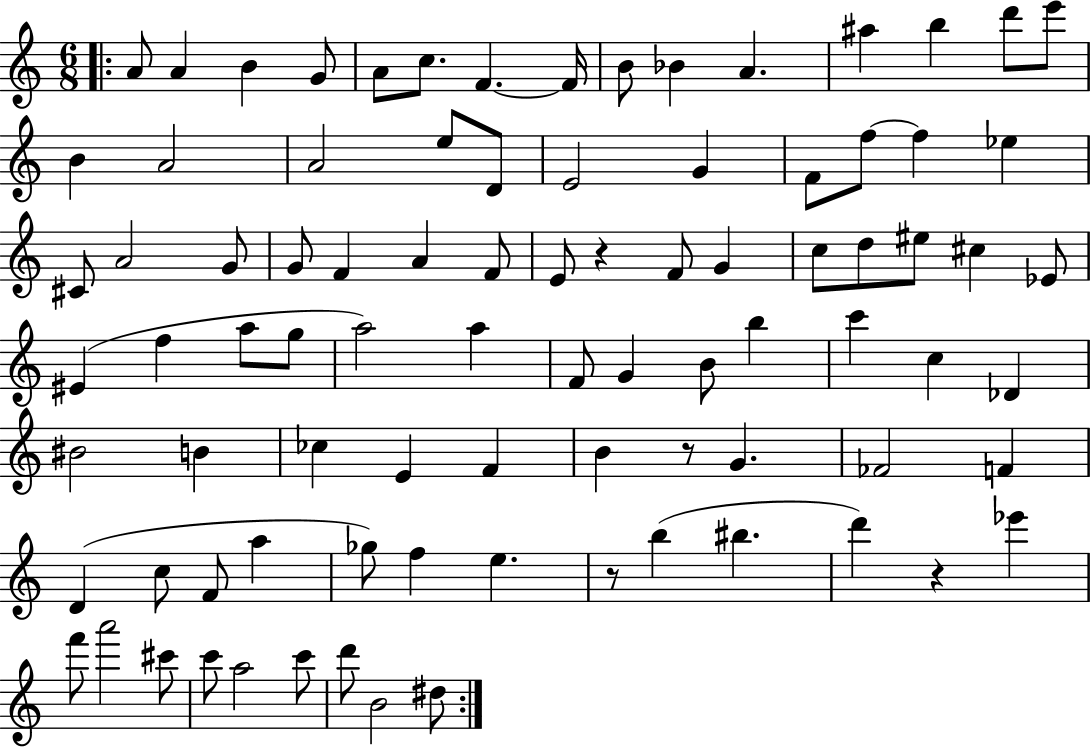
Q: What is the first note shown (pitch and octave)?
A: A4